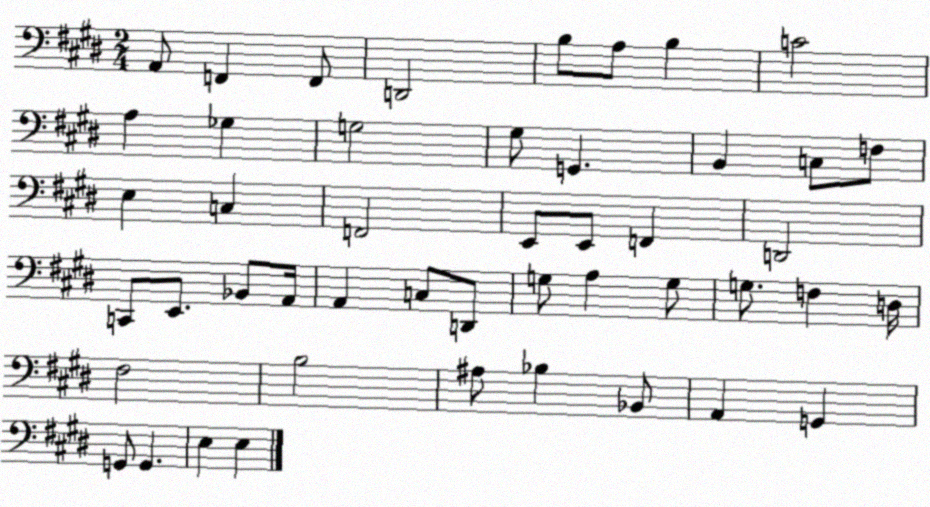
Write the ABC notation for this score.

X:1
T:
M:2/4
L:1/8
K:E clef=bass
A,, =F,,2 =F,, | =D,,4 | B, A, B,2 | =C4 |
A,2 _G,2 | =G,4 | G, =G,,3 | B,,2 =C, =F, |
E,2 =C,2 | =F,,4 | E,, E,, =F,,2 | =D,,4 |
=C,, E,,3/2 _B,, A,,/2 | A,,2 =C, =D,, | =G, A,2 =G, | =G,3/2 =F,2 =D,/2 |
F,4 | B,4 | ^A, _B,2 _B,, | A,,2 =G,,2 |
=G,, =G,,3 | E,2 E,2 |]